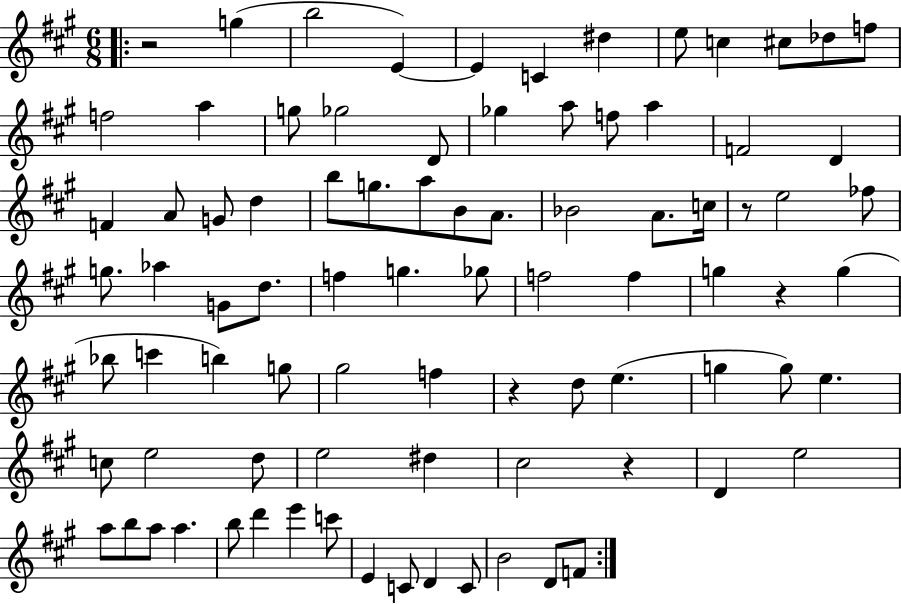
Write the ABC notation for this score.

X:1
T:
M:6/8
L:1/8
K:A
|: z4 (=g2 | b4 E2-) | E2 =C2 ^d2 | e =c2 ^c _d =f |
=f4 a2 | =g _g4 D | _g2 a =f a2 | =F4 D2 |
=F2 A =G d2 | b =g3/2 a B A3/2 | _B4 A3/2 =c/2 | z e4 _f |
=g3/2 _a2 =G d3/2 | =f2 =g3 _g | =f4 =f2 | =g2 z2 (=g2 |
_b =c'2 =b2) =g | g4 =f2 | z2 d (e3 | =g2 =g) e3 |
=c e4 d | e4 ^d2 | c4 z2 | D2 e4 |
a b a a3 | b d'2 e'2 =c' | E2 =C D2 =C | B4 D =F :|